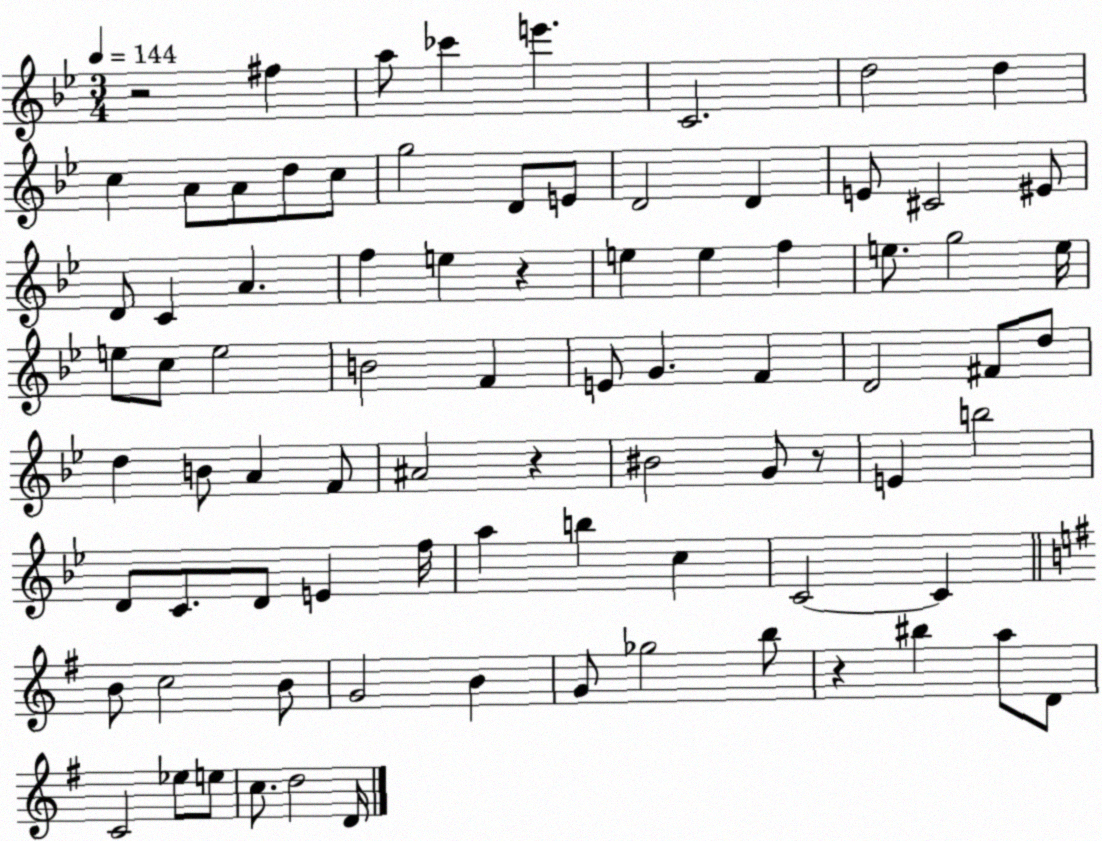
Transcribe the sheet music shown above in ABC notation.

X:1
T:
M:3/4
L:1/8
Q:1/4=144
K:Bb
z4 ^f2 | a _c'2 =e'3 | C6 | d4 d2 |
c2 A A d c | g4 D =E | D4 D2 | =E ^C4 ^E |
D C2 A3 | f2 =e2 z2 | =e2 =e2 f2 | =e3/2 g4 =e/2 |
=e c =e4 | =B4 F2 | =E G3 F2 | D4 ^F d |
d2 =B A2 F | ^A4 z2 | ^B4 G z | =E2 =b4 |
D C3/2 D =E2 f/2 | a2 =b2 c2 | C4- C2 ||
K:Em
B c4 B | G4 B2 | G _g4 b | z2 ^b2 a D |
C4 _e =e | c3/2 d4 D/2 |]